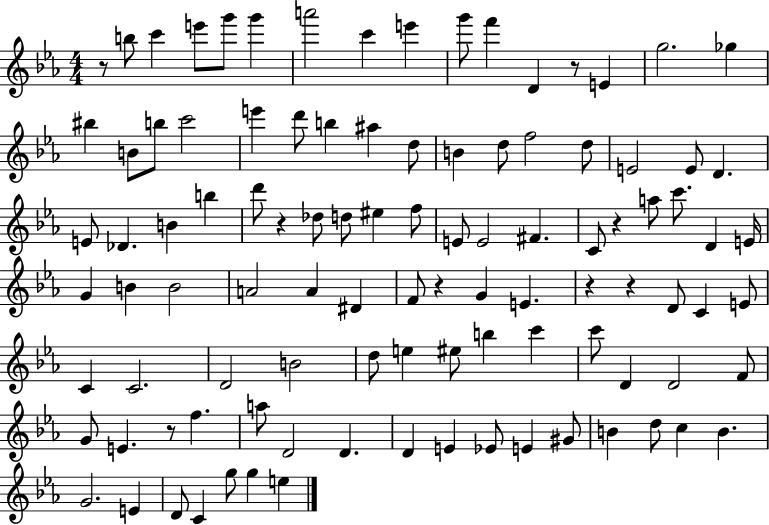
R/e B5/e C6/q E6/e G6/e G6/q A6/h C6/q E6/q G6/e F6/q D4/q R/e E4/q G5/h. Gb5/q B#5/q B4/e B5/e C6/h E6/q D6/e B5/q A#5/q D5/e B4/q D5/e F5/h D5/e E4/h E4/e D4/q. E4/e Db4/q. B4/q B5/q D6/e R/q Db5/e D5/e E#5/q F5/e E4/e E4/h F#4/q. C4/e R/q A5/e C6/e. D4/q E4/s G4/q B4/q B4/h A4/h A4/q D#4/q F4/e R/q G4/q E4/q. R/q R/q D4/e C4/q E4/e C4/q C4/h. D4/h B4/h D5/e E5/q E#5/e B5/q C6/q C6/e D4/q D4/h F4/e G4/e E4/q. R/e F5/q. A5/e D4/h D4/q. D4/q E4/q Eb4/e E4/q G#4/e B4/q D5/e C5/q B4/q. G4/h. E4/q D4/e C4/q G5/e G5/q E5/q